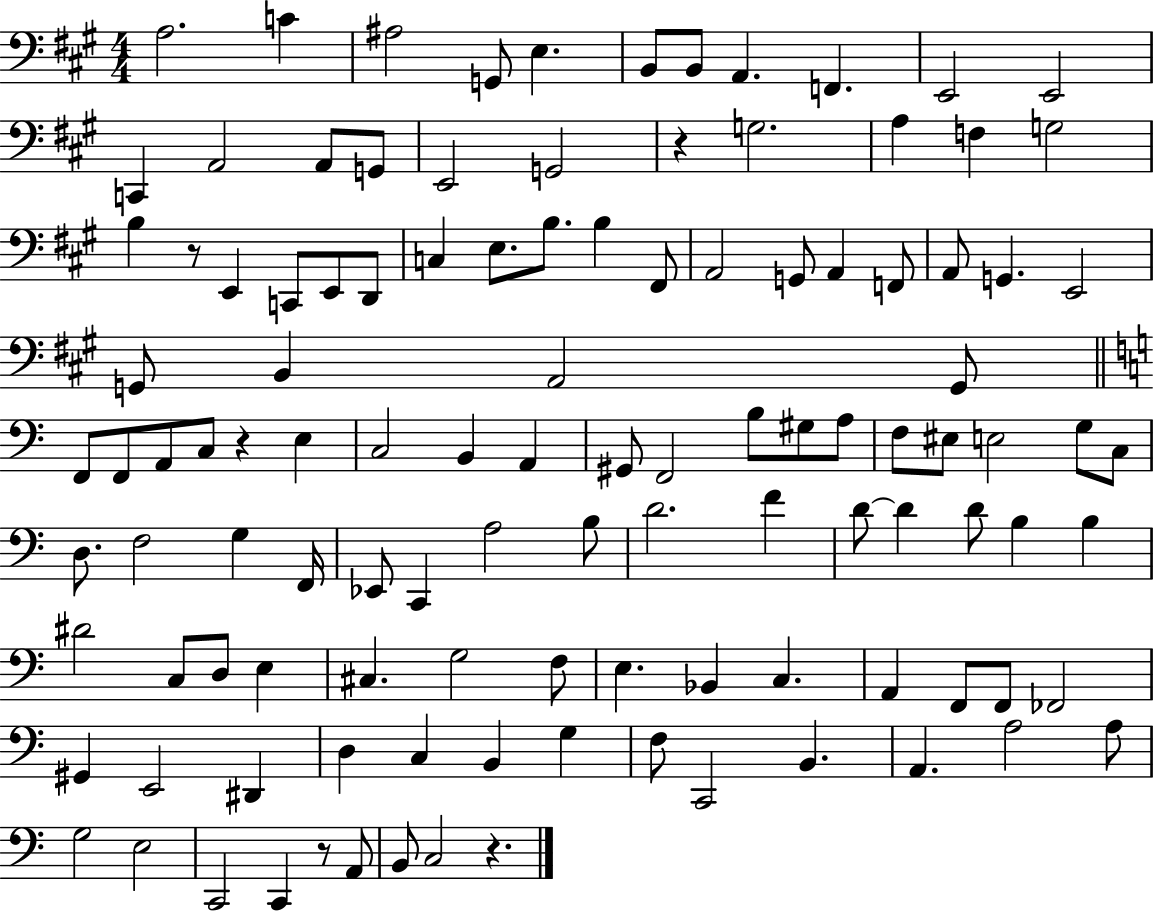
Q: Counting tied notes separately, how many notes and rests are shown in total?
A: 114